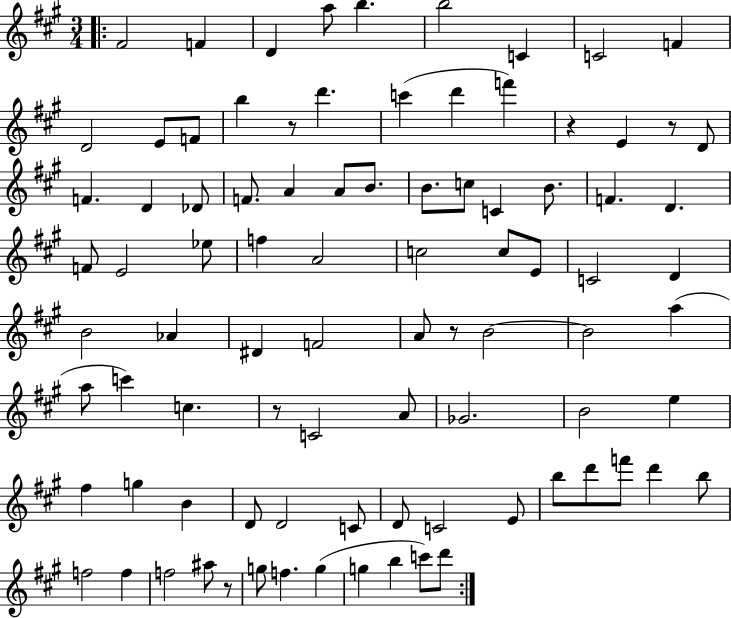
{
  \clef treble
  \numericTimeSignature
  \time 3/4
  \key a \major
  \repeat volta 2 { \bar ".|:" fis'2 f'4 | d'4 a''8 b''4. | b''2 c'4 | c'2 f'4 | \break d'2 e'8 f'8 | b''4 r8 d'''4. | c'''4( d'''4 f'''4) | r4 e'4 r8 d'8 | \break f'4. d'4 des'8 | f'8. a'4 a'8 b'8. | b'8. c''8 c'4 b'8. | f'4. d'4. | \break f'8 e'2 ees''8 | f''4 a'2 | c''2 c''8 e'8 | c'2 d'4 | \break b'2 aes'4 | dis'4 f'2 | a'8 r8 b'2~ | b'2 a''4( | \break a''8 c'''4) c''4. | r8 c'2 a'8 | ges'2. | b'2 e''4 | \break fis''4 g''4 b'4 | d'8 d'2 c'8 | d'8 c'2 e'8 | b''8 d'''8 f'''8 d'''4 b''8 | \break f''2 f''4 | f''2 ais''8 r8 | g''8 f''4. g''4( | g''4 b''4 c'''8) d'''8 | \break }
}